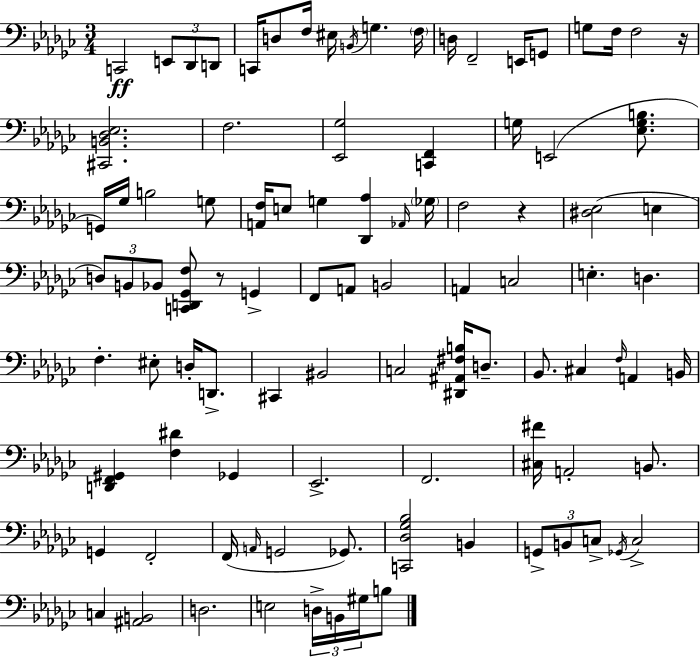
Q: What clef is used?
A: bass